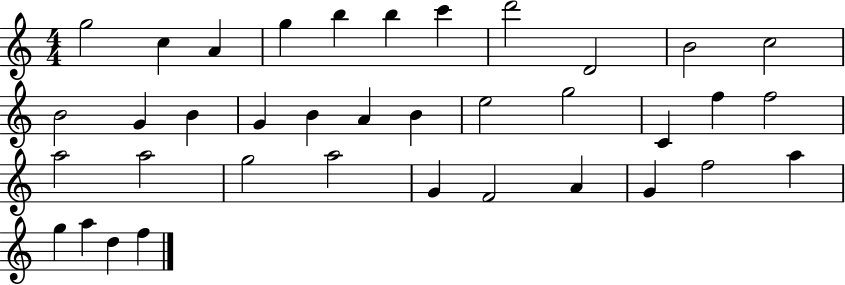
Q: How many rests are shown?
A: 0